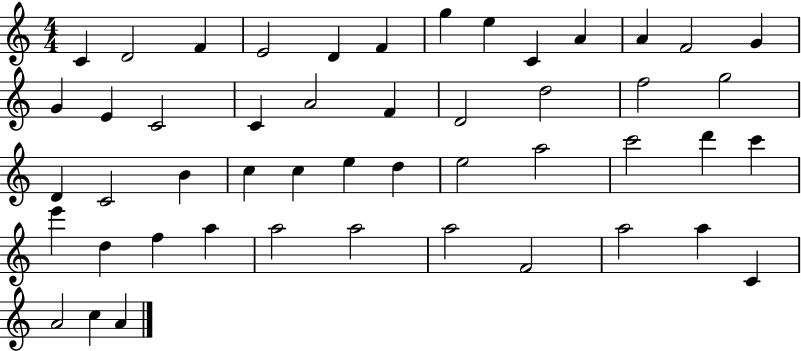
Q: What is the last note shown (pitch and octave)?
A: A4